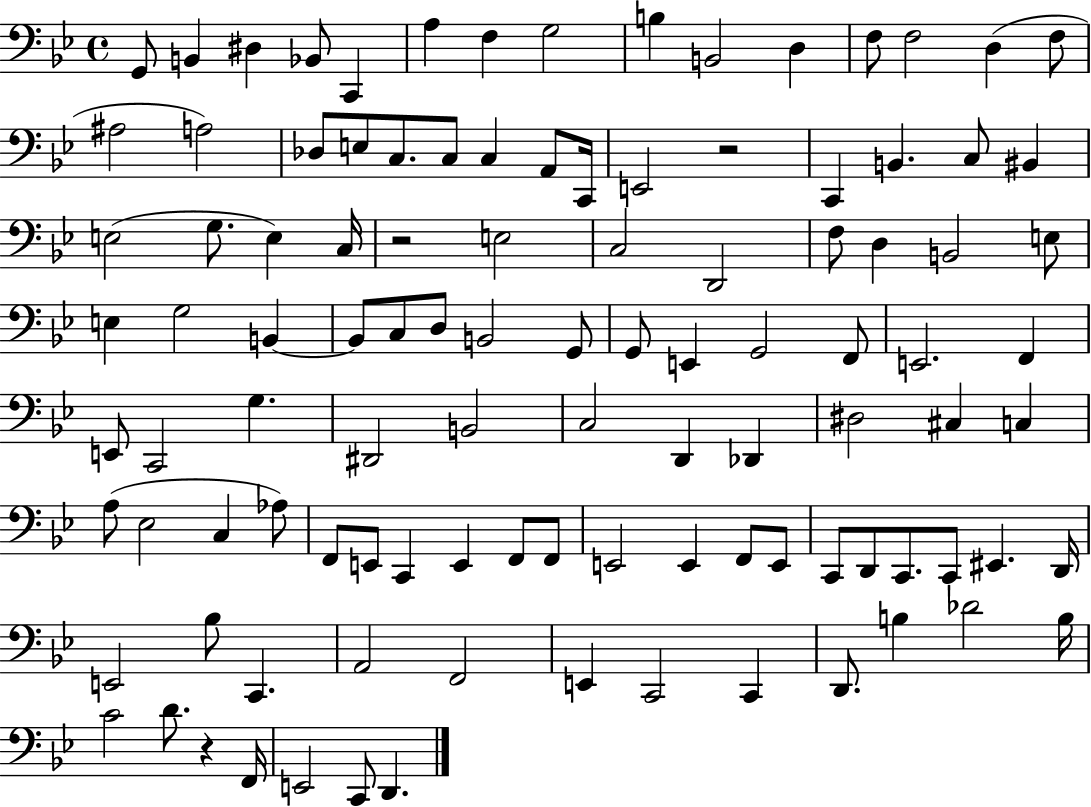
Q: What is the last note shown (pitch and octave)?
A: D2